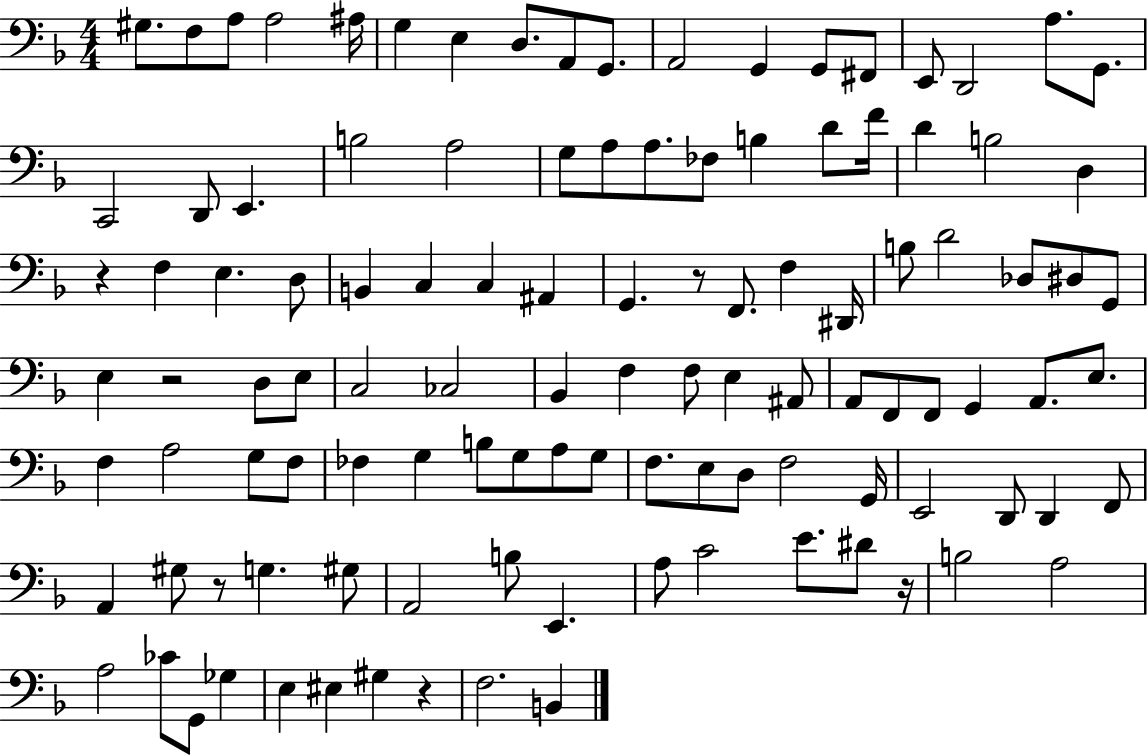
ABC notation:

X:1
T:
M:4/4
L:1/8
K:F clef=bass
^G,3/2 F, A, A,4 ^A,/2 | G,2 E,2 D,3/2 A,, G,,3/2 | A,,4 G,,2 G,, ^F,, | E,, D,,4 A,3/2 G,,3/2 |
C,,4 D,, E,,3 | =B,4 A,4 | G, A, A,3/2 _F, =B,2 D =F/2 | D2 =B,4 D,2 |
z2 F,2 E,3 D, | =B,,2 C,2 C,2 ^A,,2 | G,,3 z F,,3/2 F,2 ^D,,/2 | =B, D4 _D, ^D, G,, |
E,2 z4 D, E, | C,4 _C,4 | B,,2 F,2 F, E,2 ^A,, | A,, F,, F,, G,,2 A,,3/2 E,3/2 |
F,2 A,4 G, F, | _F,2 G,2 =B, G, A, G, | F,3/2 E, D, F,4 G,,/2 | E,,4 D,, D,,2 F,, |
A,,2 ^G, z =G,3 ^G, | A,,4 =B, E,,3 | A, C4 E3/2 ^D z/2 | =B,4 A,4 |
A,4 _C G,, _G,2 | E,2 ^E,2 ^G,2 z2 | F,6 =B,,2 |]